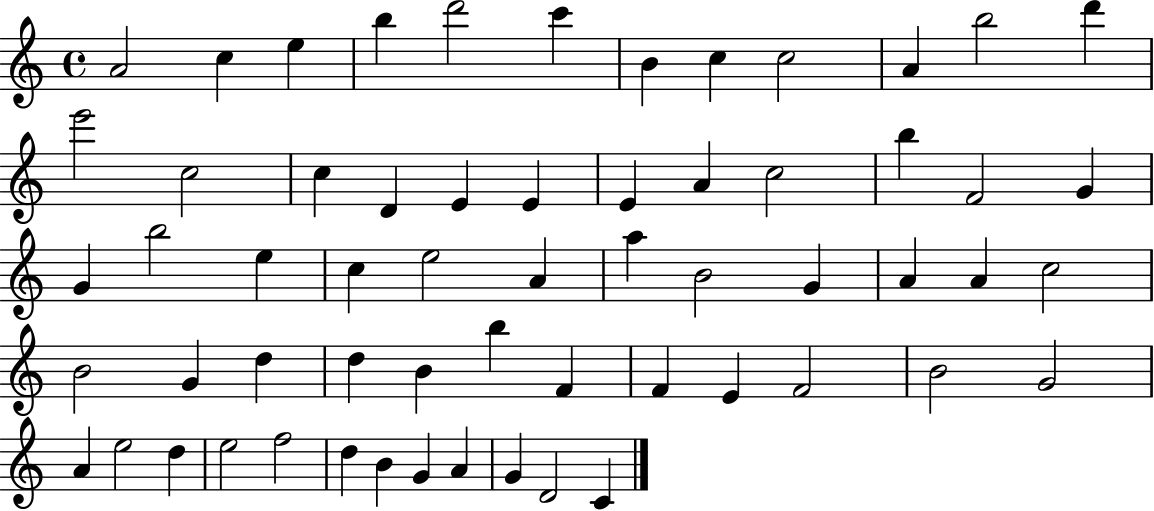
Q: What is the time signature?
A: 4/4